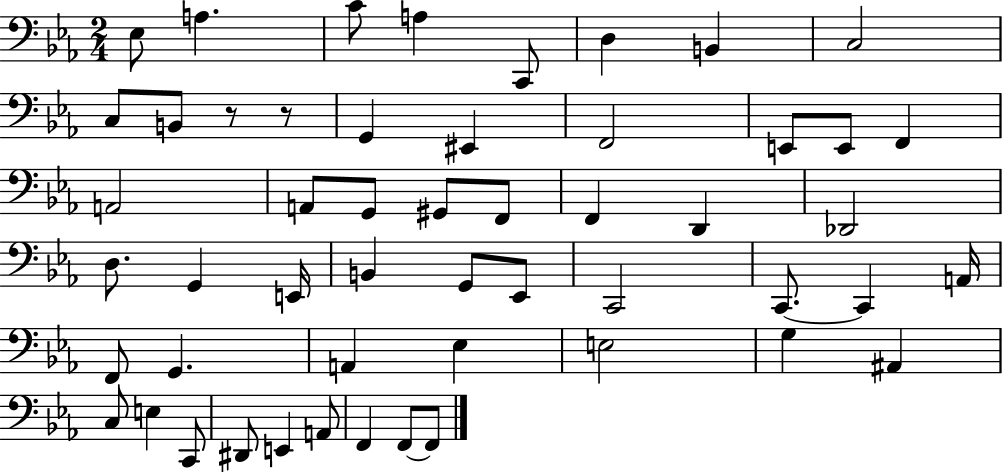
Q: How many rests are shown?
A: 2